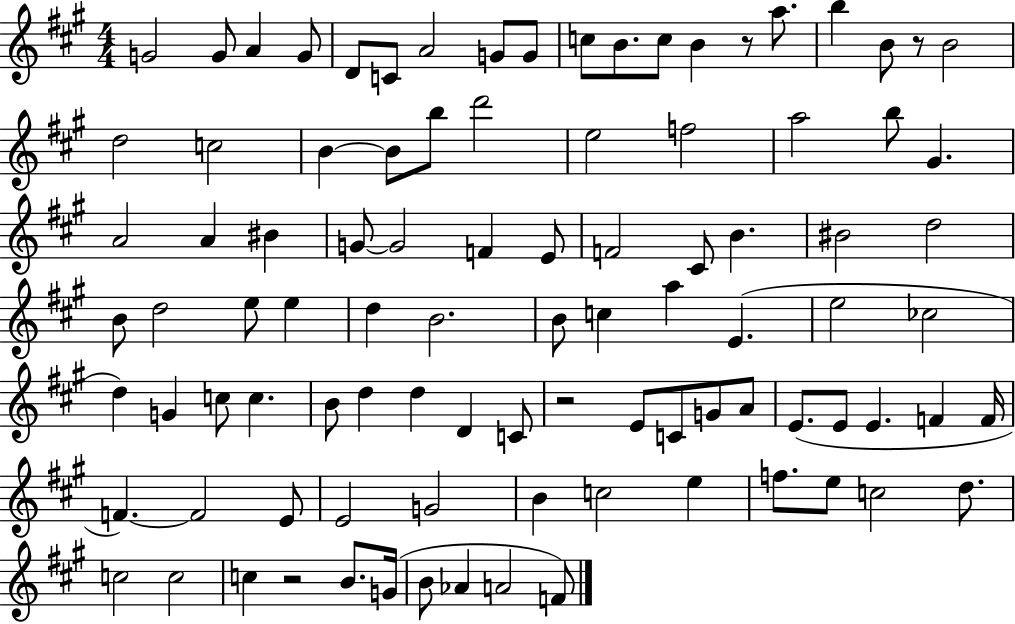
{
  \clef treble
  \numericTimeSignature
  \time 4/4
  \key a \major
  g'2 g'8 a'4 g'8 | d'8 c'8 a'2 g'8 g'8 | c''8 b'8. c''8 b'4 r8 a''8. | b''4 b'8 r8 b'2 | \break d''2 c''2 | b'4~ b'8 b''8 d'''2 | e''2 f''2 | a''2 b''8 gis'4. | \break a'2 a'4 bis'4 | g'8~ g'2 f'4 e'8 | f'2 cis'8 b'4. | bis'2 d''2 | \break b'8 d''2 e''8 e''4 | d''4 b'2. | b'8 c''4 a''4 e'4.( | e''2 ces''2 | \break d''4) g'4 c''8 c''4. | b'8 d''4 d''4 d'4 c'8 | r2 e'8 c'8 g'8 a'8 | e'8.( e'8 e'4. f'4 f'16 | \break f'4.~) f'2 e'8 | e'2 g'2 | b'4 c''2 e''4 | f''8. e''8 c''2 d''8. | \break c''2 c''2 | c''4 r2 b'8. g'16( | b'8 aes'4 a'2 f'8) | \bar "|."
}